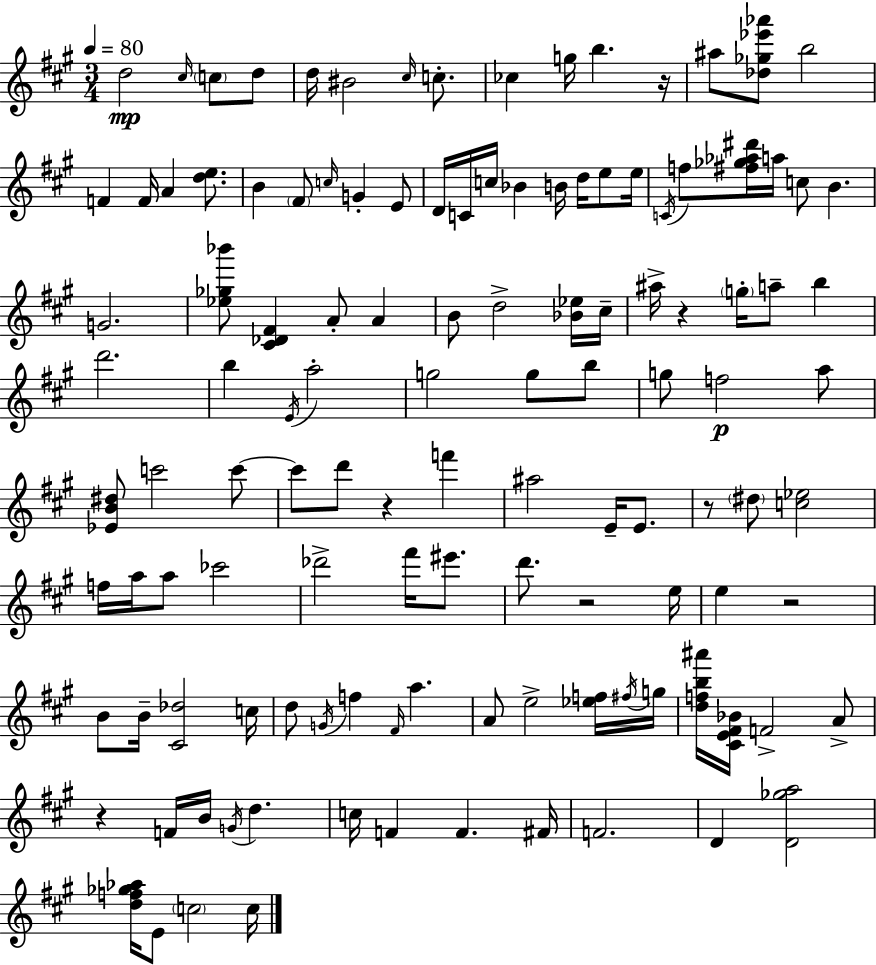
D5/h {C#5/s} C5/e D5/e D5/s B#4/h {C#5/s} C5/e. Cb5/q G5/s B5/q. R/s A#5/e [Db5,Gb5,Eb6,Ab6]/e B5/h F4/q F4/s A4/q [D5,E5]/e. B4/q F#4/e {C5/s} G4/q E4/e D4/s C4/s C5/s Bb4/q B4/s D5/s E5/e E5/s {C4/s} F5/e [F#5,Gb5,Ab5,D#6]/s A5/s C5/e B4/q. G4/h. [Eb5,Gb5,Bb6]/e [C#4,Db4,F#4]/q A4/e A4/q B4/e D5/h [Bb4,Eb5]/s C#5/s A#5/s R/q G5/s A5/e B5/q D6/h. B5/q {E4/s} A5/h G5/h G5/e B5/e G5/e F5/h A5/e [Eb4,B4,D#5]/e C6/h C6/e C6/e D6/e R/q F6/q A#5/h E4/s E4/e. R/e D#5/e [C5,Eb5]/h F5/s A5/s A5/e Cb6/h Db6/h F#6/s E#6/e. D6/e. R/h E5/s E5/q R/h B4/e B4/s [C#4,Db5]/h C5/s D5/e {G4/s} F5/q {F#4/s} A5/q. A4/e E5/h [Eb5,F5]/s {F#5/s} G5/s [D5,F5,B5,A#6]/s [C#4,E4,F#4,Bb4]/s F4/h A4/e R/q F4/s B4/s {G4/s} D5/q. C5/s F4/q F4/q. F#4/s F4/h. D4/q [D4,Gb5,A5]/h [D5,F5,Gb5,Ab5]/s E4/e C5/h C5/s